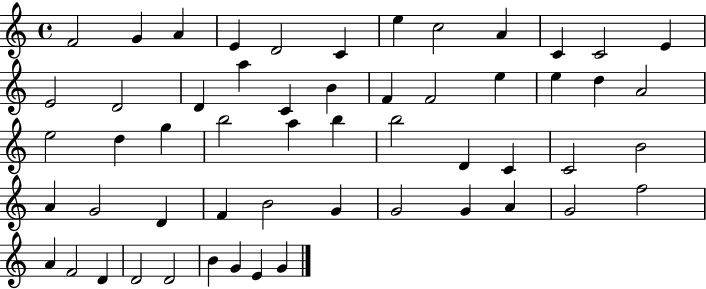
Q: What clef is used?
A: treble